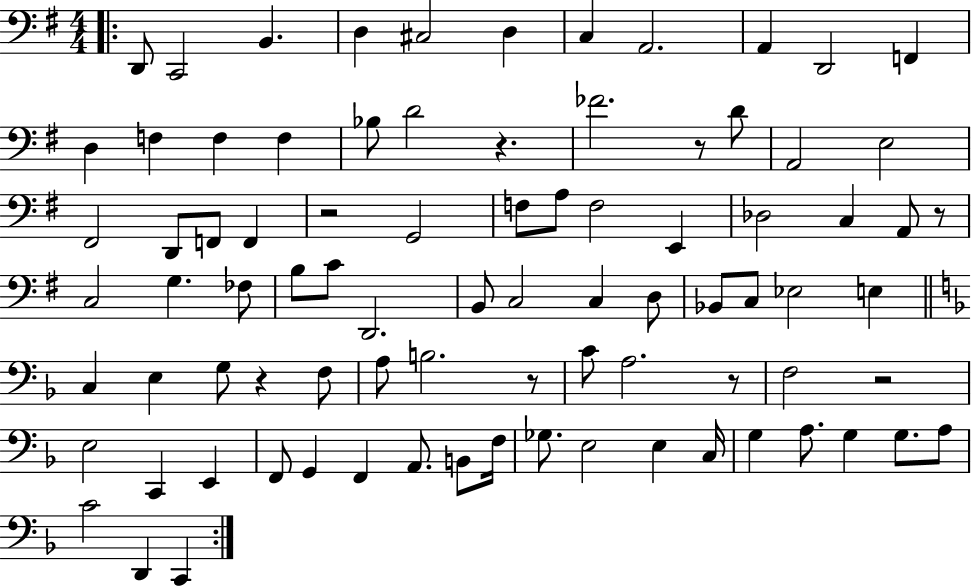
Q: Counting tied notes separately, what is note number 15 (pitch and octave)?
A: F3